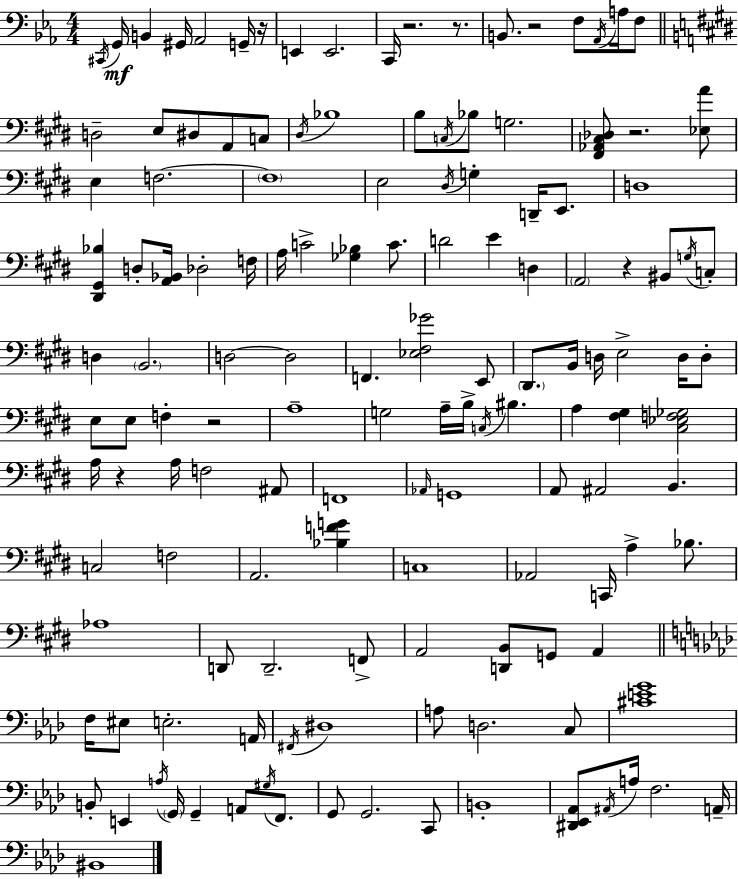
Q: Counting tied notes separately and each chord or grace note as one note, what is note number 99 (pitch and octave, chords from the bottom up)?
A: D2